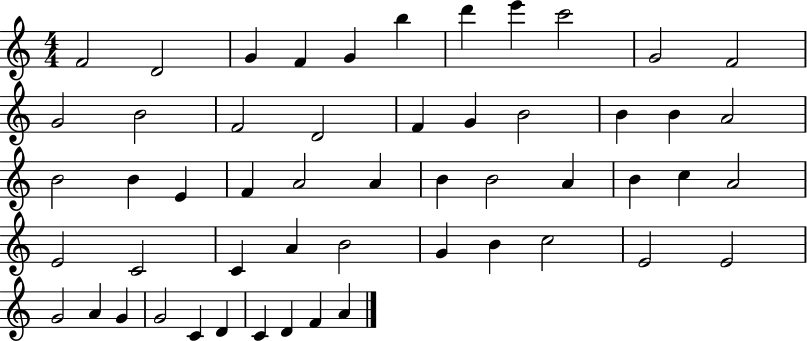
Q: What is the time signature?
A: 4/4